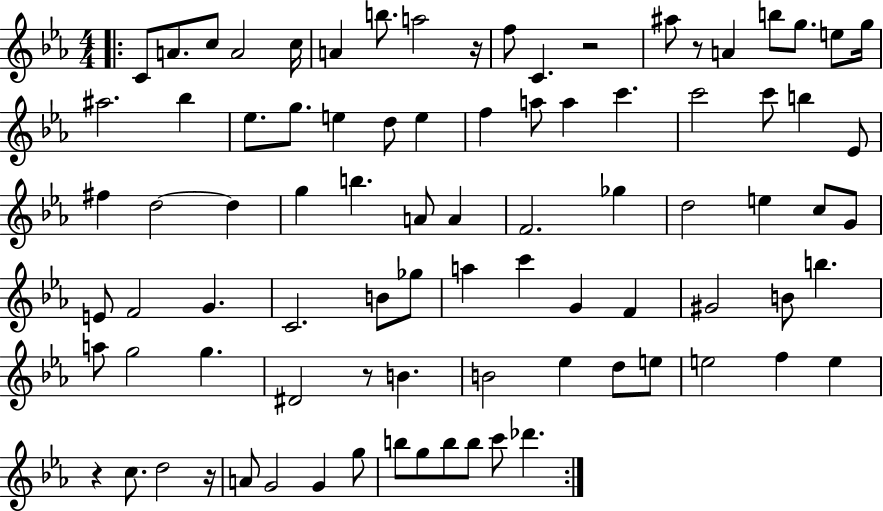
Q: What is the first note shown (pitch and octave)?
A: C4